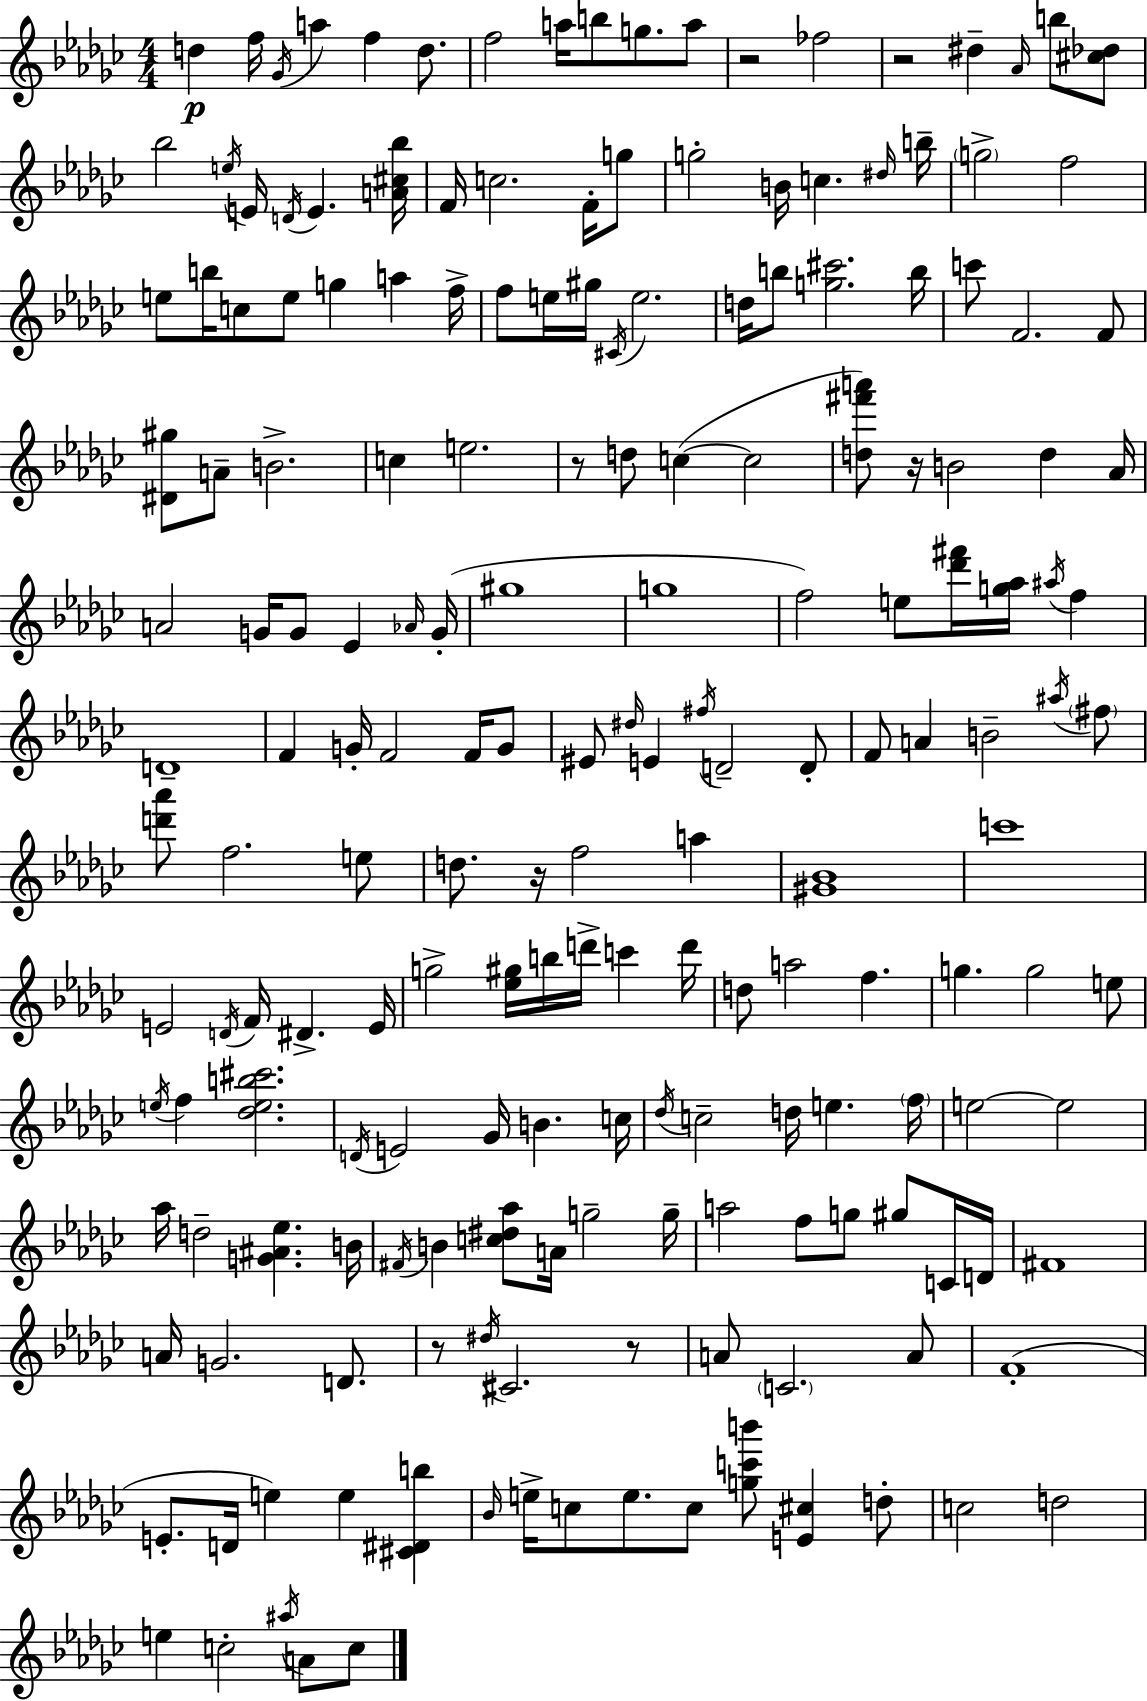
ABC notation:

X:1
T:
M:4/4
L:1/8
K:Ebm
!p!=d2 f/2 {/G/2} =a2 f2 =d3/2 | f4 =a/2 =b =g3/2 =a | z4 _f4 | z4 !tenuto!^d2 {A/2} =b [^c_d] |
b4 {/=e/2} =E/2 {/=D/2} =E3 [=A^cb]/2 | F/2 =c6 .F/2 =g | .=g4 =B/2 =c3 {^d/2} !tenuto!=b/2 | !accent!=g4 f4 |
=e =b/2 =c =e =g2 =a2 !accent!f/2 | f =e/2 ^g/2 {/^C/2} =e6 | =d/2 =b [=g^c']6 =b/2 | =c' F6 F |
[^D^g] !tenuto!=A !accent!=B6 | =c2 =e6 | z =d (=c2- =c4 | [=d^f'=a']) z/2 =B4 =d2 _A/2 |
=A4 =G/2 =G E2 {_A/2} (.=G/2 | ^g8 | =g8 | f4) =e [d'^f']/2 [=ga]/2 {/^a/2} =f2 |
!tenuto!=D8 | F2 .=G/2 F4 F/2 =G | ^E {^d/2} =E2 {/^f/2} !tenuto!=D4 .=D | F =A2 !tenuto!=B4 {/^a/2} ^f |
[=d'a'] f6 =e | =d3/2 z/2 f4 =a2 | [^GB]8 | =c'8 |
=E4 {/=D/2} F/2 !accent!^D3 =E/2 | !accent!=g4 [e^g]/2 =b/2 !accent!=d'/2 =c'2 =d'/2 | =d =a4 f3 | =g3 =g4 =e |
{/=e/2} f2 [d=e=b^c']6 | {/=D/2} =E4 G/2 =B3 =c/2 | {/d/2} !tenuto!=c4 =d/2 =e3 f/2 | =e4- =e4 |
a/2 !tenuto!=d4 [=G^Ae]3 =B/2 | {/^F/2} =B2 [=c^da] =A/2 !tenuto!=g4 !tenuto!=g/2 | =a4 f =g ^g =C/2 =D/2 | ^F8 |
=A/2 =G6 =D3/2 | z {/^d/2} ^C6 z | =A =C6 =A | (.F8 |
.=E3/2 =D/2 =e2) =e2 [^C^D=b]2 | {B/2} !accent!=e/2 =c =e3/2 =c [=g=c'=b'] [=E^c]2 .=d | =c4 =d4 | =e2 .=c4 {/^a/2} =A =c |]